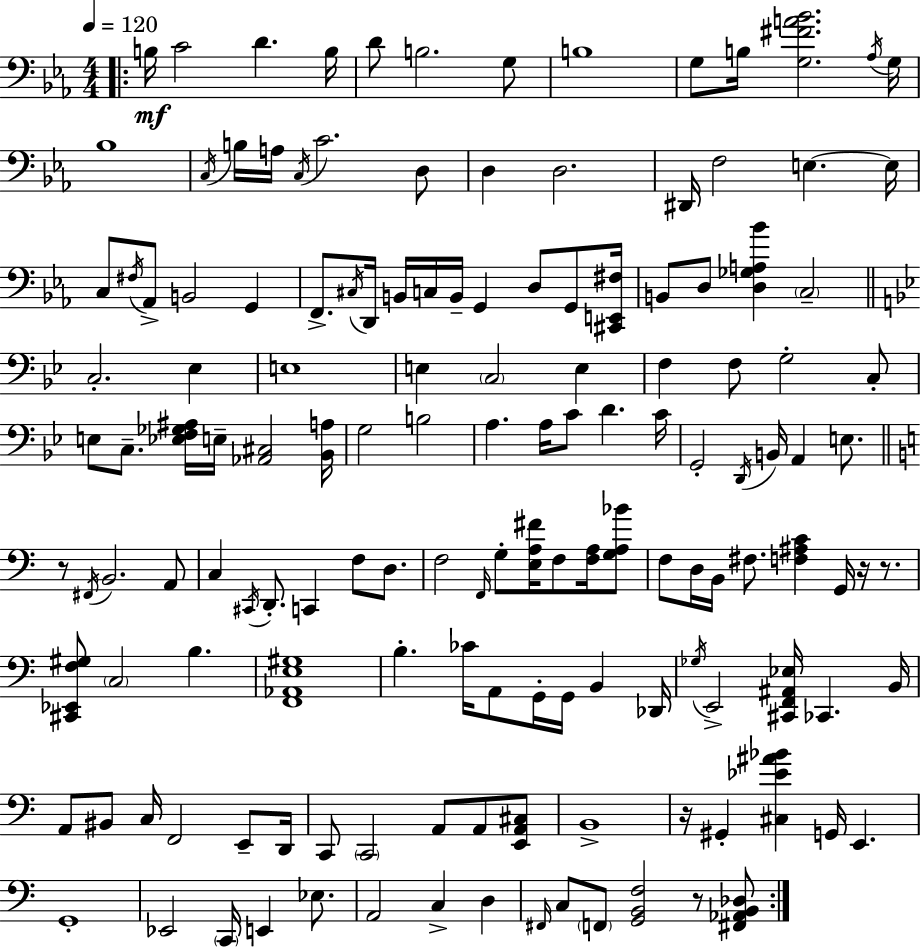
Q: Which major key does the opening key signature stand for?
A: Eb major